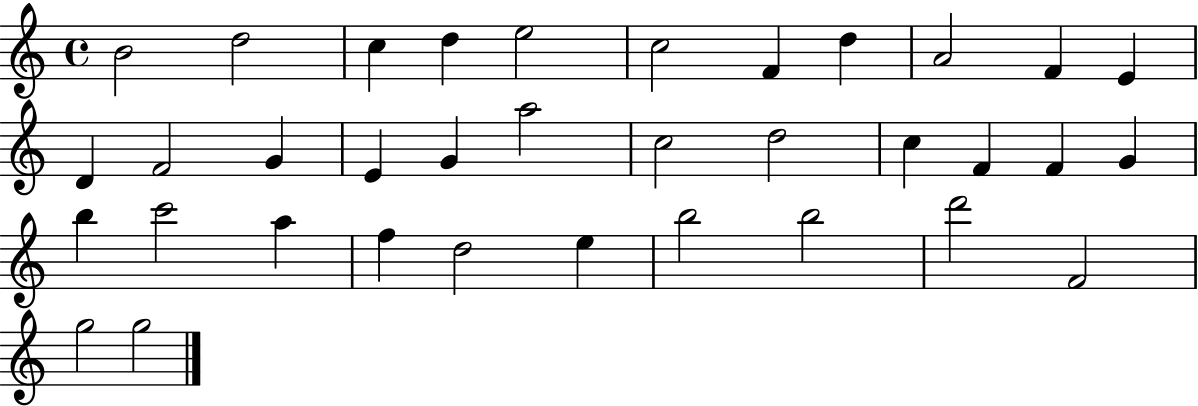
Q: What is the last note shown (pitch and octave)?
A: G5